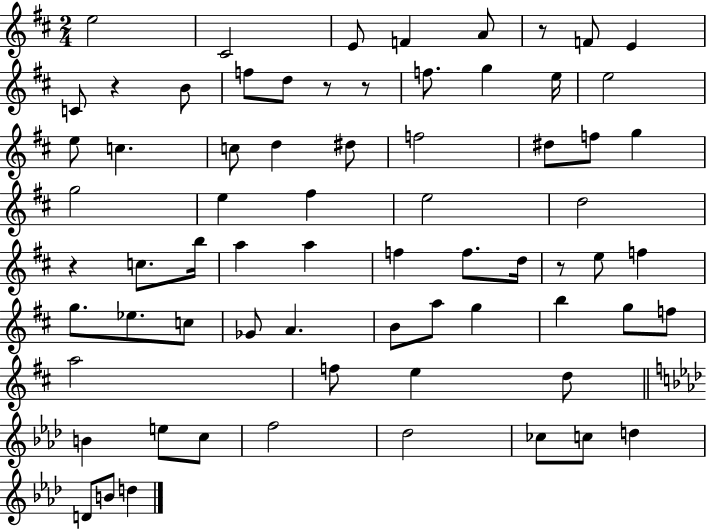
{
  \clef treble
  \numericTimeSignature
  \time 2/4
  \key d \major
  e''2 | cis'2 | e'8 f'4 a'8 | r8 f'8 e'4 | \break c'8 r4 b'8 | f''8 d''8 r8 r8 | f''8. g''4 e''16 | e''2 | \break e''8 c''4. | c''8 d''4 dis''8 | f''2 | dis''8 f''8 g''4 | \break g''2 | e''4 fis''4 | e''2 | d''2 | \break r4 c''8. b''16 | a''4 a''4 | f''4 f''8. d''16 | r8 e''8 f''4 | \break g''8. ees''8. c''8 | ges'8 a'4. | b'8 a''8 g''4 | b''4 g''8 f''8 | \break a''2 | f''8 e''4 d''8 | \bar "||" \break \key f \minor b'4 e''8 c''8 | f''2 | des''2 | ces''8 c''8 d''4 | \break d'8 b'8 d''4 | \bar "|."
}